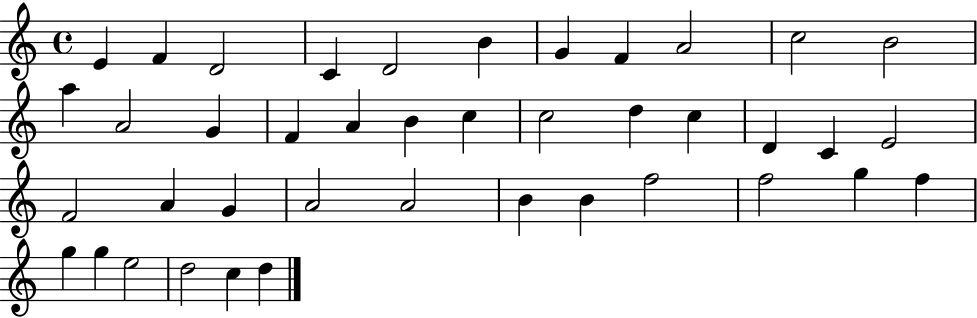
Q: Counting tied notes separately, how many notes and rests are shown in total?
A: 41